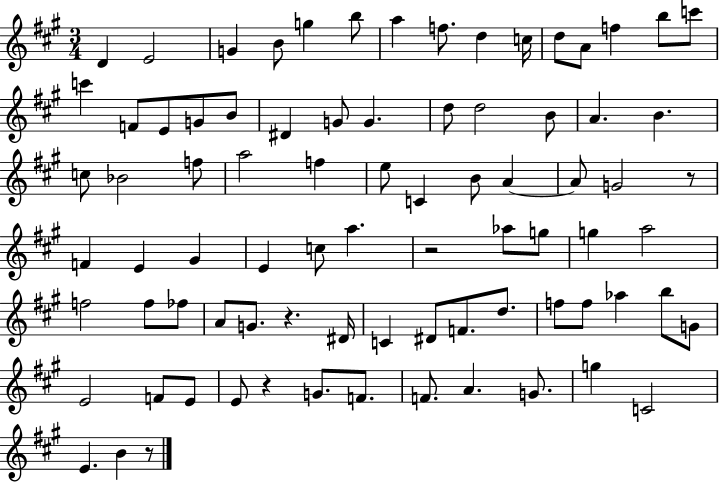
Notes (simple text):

D4/q E4/h G4/q B4/e G5/q B5/e A5/q F5/e. D5/q C5/s D5/e A4/e F5/q B5/e C6/e C6/q F4/e E4/e G4/e B4/e D#4/q G4/e G4/q. D5/e D5/h B4/e A4/q. B4/q. C5/e Bb4/h F5/e A5/h F5/q E5/e C4/q B4/e A4/q A4/e G4/h R/e F4/q E4/q G#4/q E4/q C5/e A5/q. R/h Ab5/e G5/e G5/q A5/h F5/h F5/e Fb5/e A4/e G4/e. R/q. D#4/s C4/q D#4/e F4/e. D5/e. F5/e F5/e Ab5/q B5/e G4/e E4/h F4/e E4/e E4/e R/q G4/e. F4/e. F4/e. A4/q. G4/e. G5/q C4/h E4/q. B4/q R/e